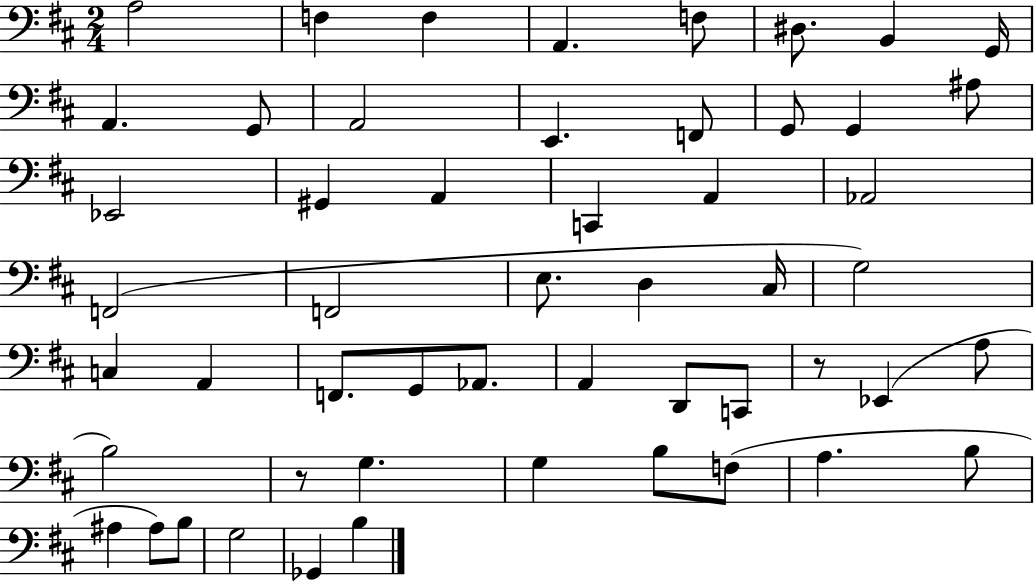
A3/h F3/q F3/q A2/q. F3/e D#3/e. B2/q G2/s A2/q. G2/e A2/h E2/q. F2/e G2/e G2/q A#3/e Eb2/h G#2/q A2/q C2/q A2/q Ab2/h F2/h F2/h E3/e. D3/q C#3/s G3/h C3/q A2/q F2/e. G2/e Ab2/e. A2/q D2/e C2/e R/e Eb2/q A3/e B3/h R/e G3/q. G3/q B3/e F3/e A3/q. B3/e A#3/q A#3/e B3/e G3/h Gb2/q B3/q